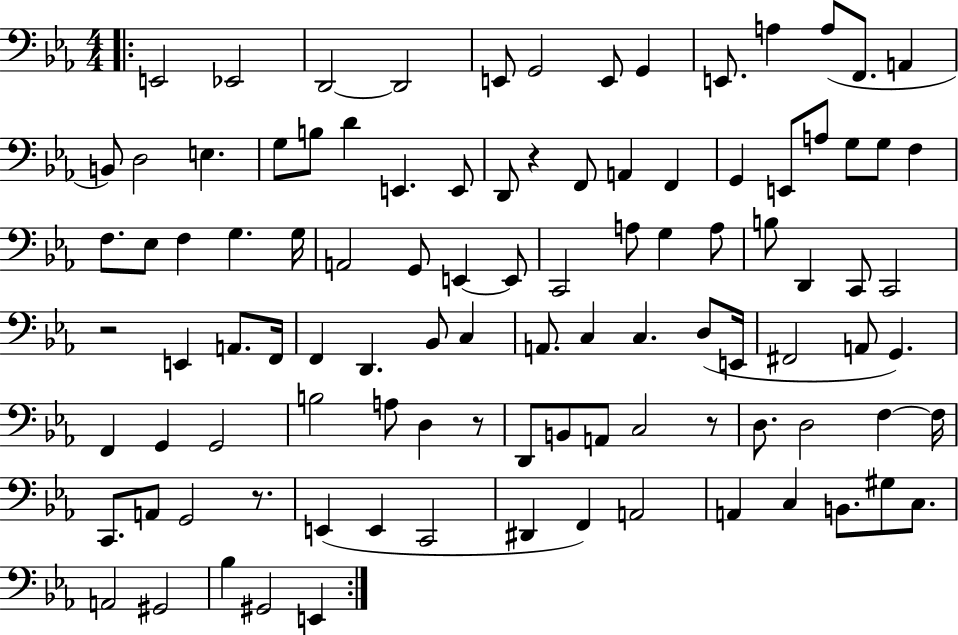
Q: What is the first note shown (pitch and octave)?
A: E2